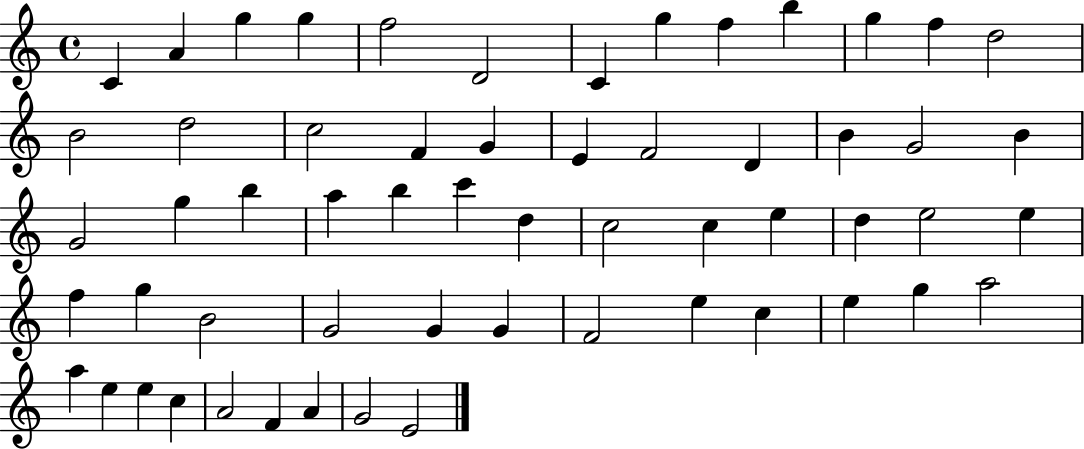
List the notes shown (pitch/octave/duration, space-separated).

C4/q A4/q G5/q G5/q F5/h D4/h C4/q G5/q F5/q B5/q G5/q F5/q D5/h B4/h D5/h C5/h F4/q G4/q E4/q F4/h D4/q B4/q G4/h B4/q G4/h G5/q B5/q A5/q B5/q C6/q D5/q C5/h C5/q E5/q D5/q E5/h E5/q F5/q G5/q B4/h G4/h G4/q G4/q F4/h E5/q C5/q E5/q G5/q A5/h A5/q E5/q E5/q C5/q A4/h F4/q A4/q G4/h E4/h